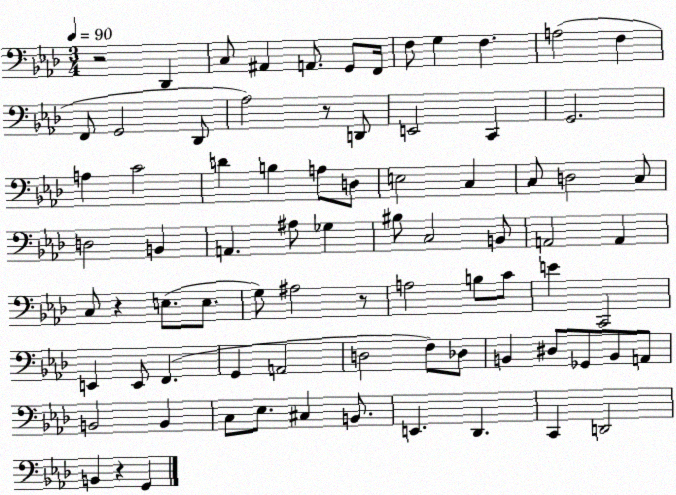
X:1
T:
M:3/4
L:1/8
Q:1/4=90
K:Ab clef=bass
z4 D,,2 | C, ^A,,2 =A,,3/2 G,, F,,/2 | F, G,2 F,3 | (=A,4 F,2 |
F,, G,,4 D,, | A,4) z =D,, | =E,,4 C,,2 | G,,6 |
=A,2 C4 | =D2 =B,2 =A, =D, | =E,4 C,2 | C, =D,4 C, |
=D,4 =B,,2 | =A,,3 ^A, _G,2 | ^B, C,4 =B,, | =A,,4 =A,,2 |
C, z2 (=E,3/2 =E,3/2 | G,) ^A,4 z | =A,4 =B, C | =E2 C,,4 |
=E,,2 =E,, (F,,3 | G,,2 =A,,4 | =D,4 F,) _D, | =B,,2 ^D, _G,, =B,, =A,, |
=B,,4 =B,,2 | C, E,3/2 ^C,2 =B,,3/2 | =E,,3 D,,3 | C,,2 =D,,4 |
=B,,2 z2 G,,2 |]